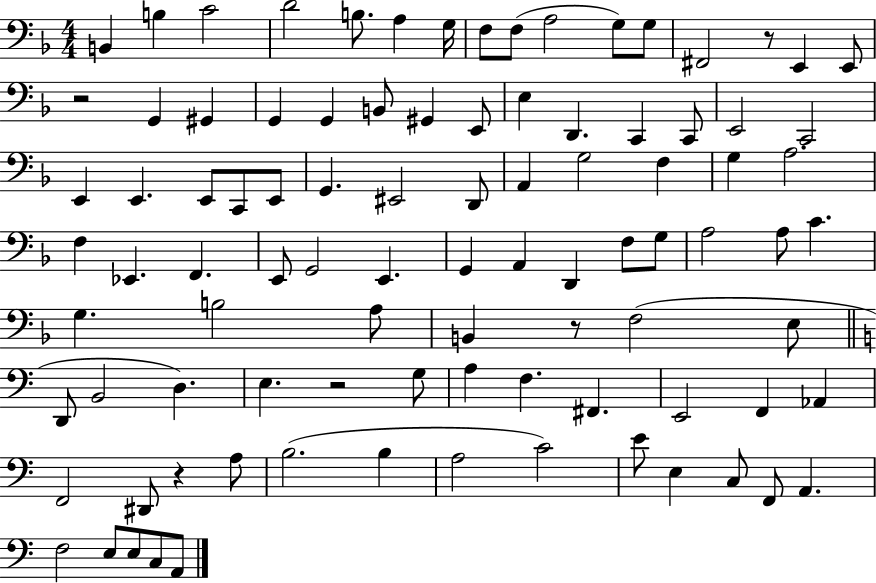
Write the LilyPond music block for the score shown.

{
  \clef bass
  \numericTimeSignature
  \time 4/4
  \key f \major
  b,4 b4 c'2 | d'2 b8. a4 g16 | f8 f8( a2 g8) g8 | fis,2 r8 e,4 e,8 | \break r2 g,4 gis,4 | g,4 g,4 b,8 gis,4 e,8 | e4 d,4. c,4 c,8 | e,2 c,2 | \break e,4 e,4. e,8 c,8 e,8 | g,4. eis,2 d,8 | a,4 g2 f4 | g4 a2. | \break f4 ees,4. f,4. | e,8 g,2 e,4. | g,4 a,4 d,4 f8 g8 | a2 a8 c'4. | \break g4. b2 a8 | b,4 r8 f2( e8 | \bar "||" \break \key c \major d,8 b,2 d4.) | e4. r2 g8 | a4 f4. fis,4. | e,2 f,4 aes,4 | \break f,2 dis,8 r4 a8 | b2.( b4 | a2 c'2) | e'8 e4 c8 f,8 a,4. | \break f2 e8 e8 c8 a,8 | \bar "|."
}